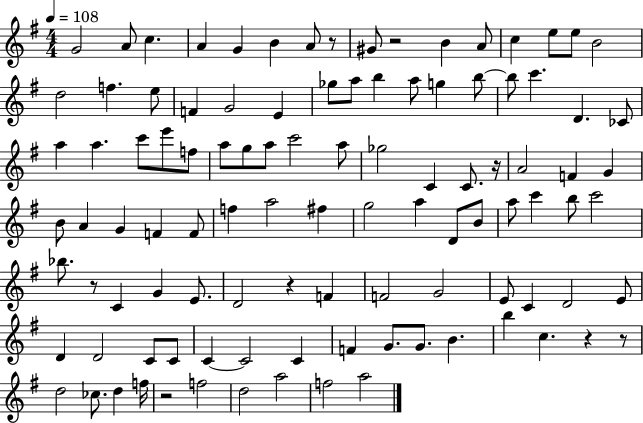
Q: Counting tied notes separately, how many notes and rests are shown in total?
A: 104